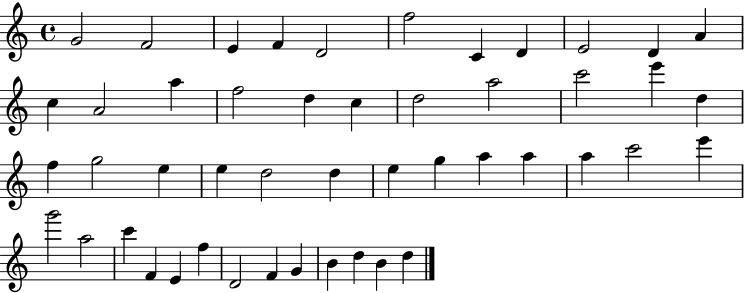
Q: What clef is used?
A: treble